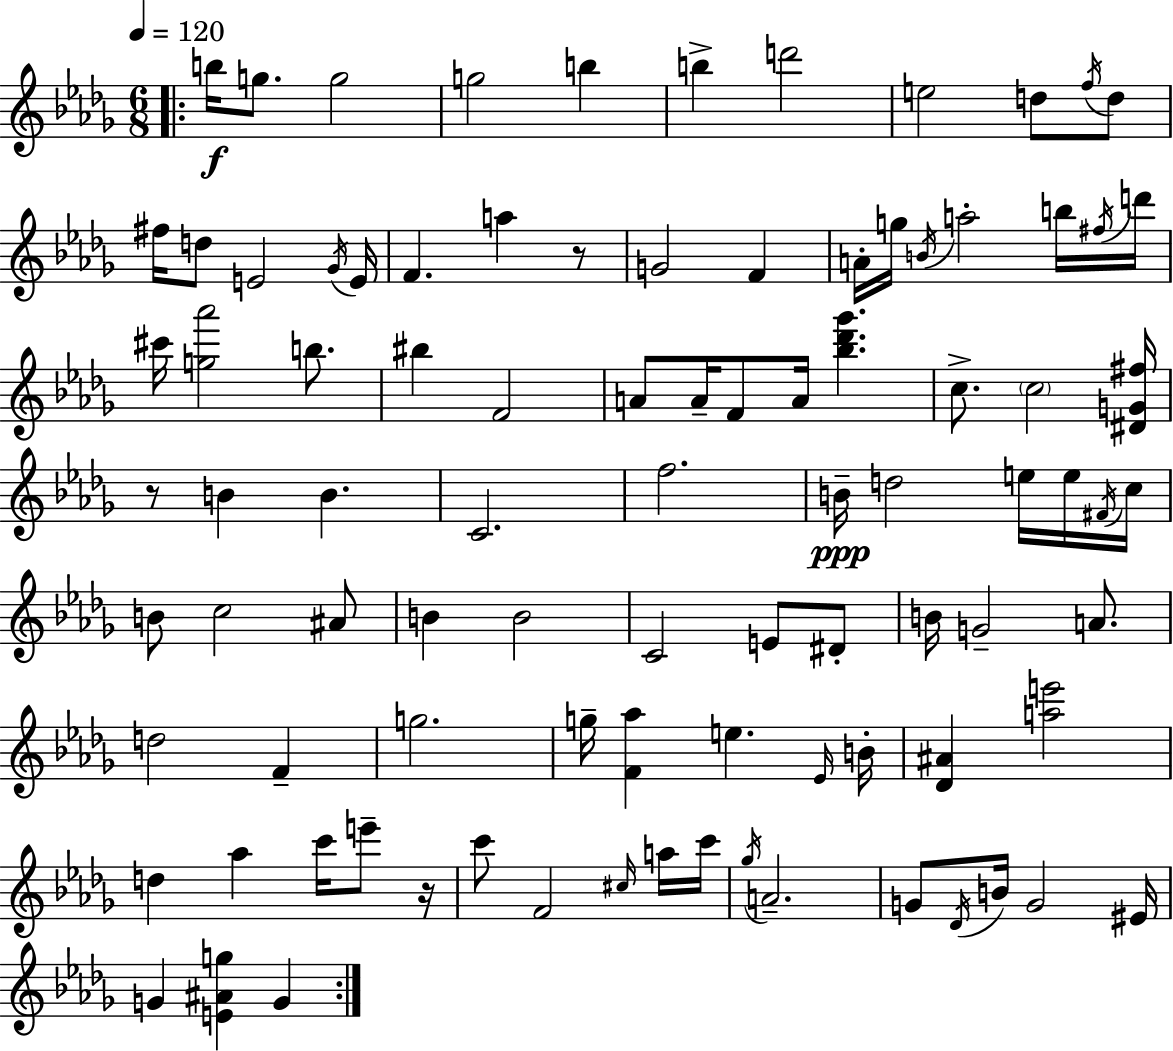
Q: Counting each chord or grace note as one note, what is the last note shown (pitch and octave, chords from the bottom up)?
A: G4